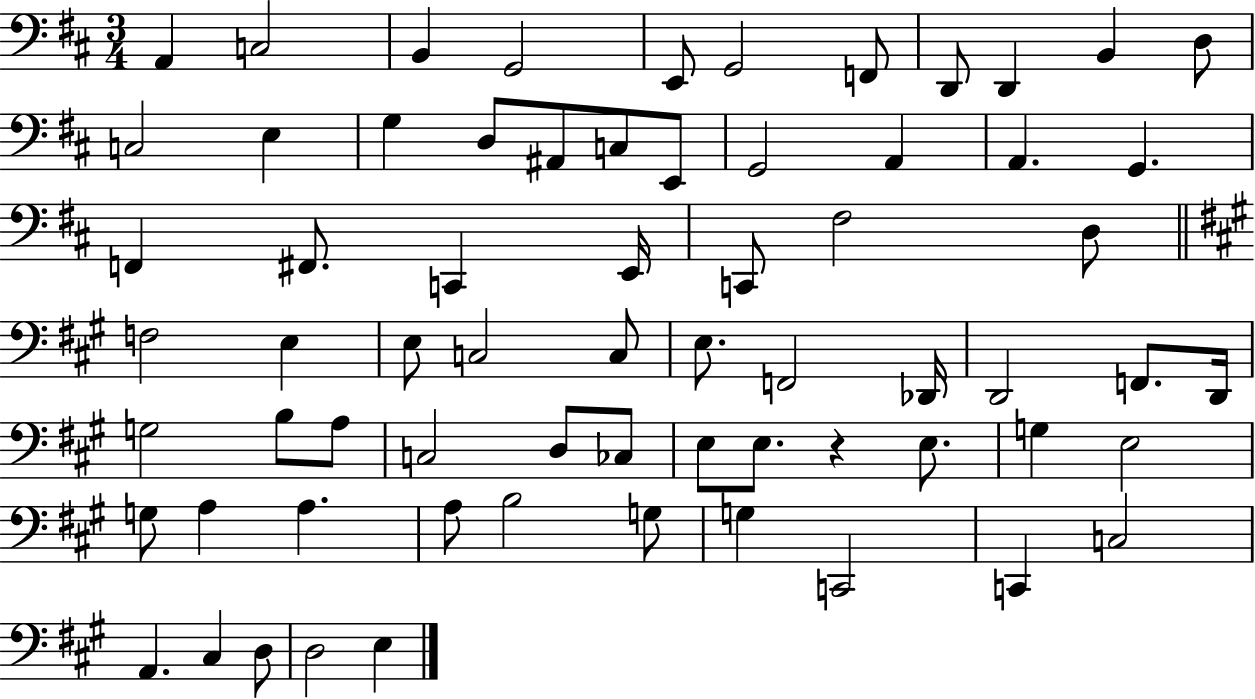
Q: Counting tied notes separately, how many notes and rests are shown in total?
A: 67